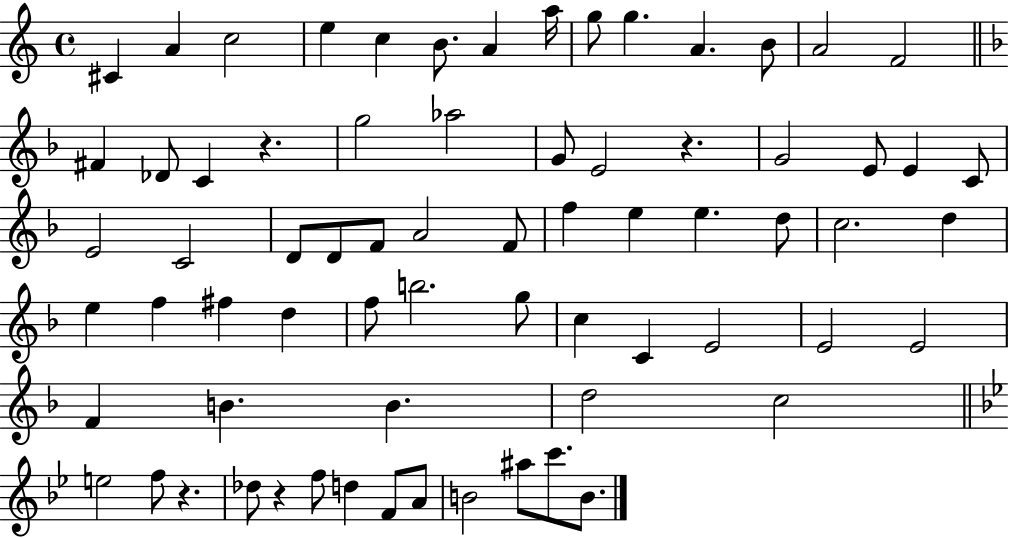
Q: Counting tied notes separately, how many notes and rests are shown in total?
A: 70